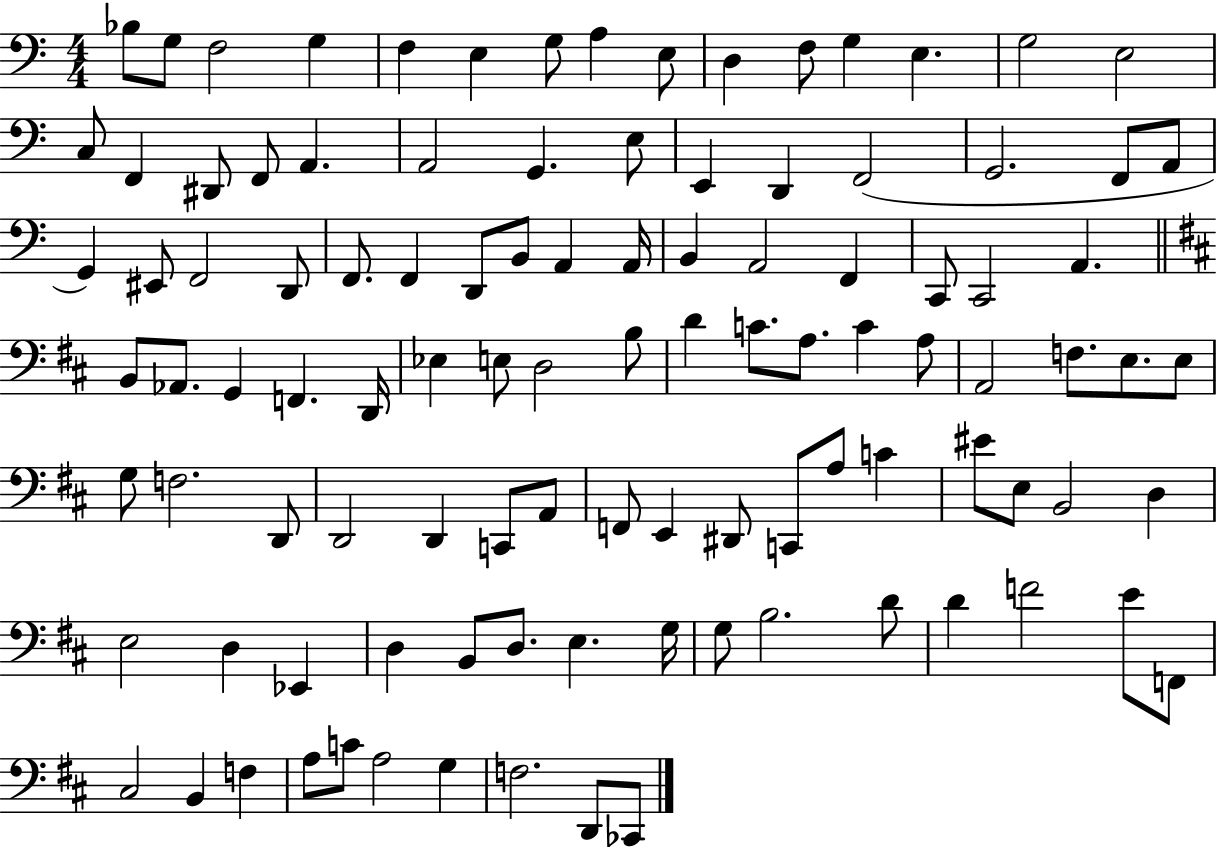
{
  \clef bass
  \numericTimeSignature
  \time 4/4
  \key c \major
  bes8 g8 f2 g4 | f4 e4 g8 a4 e8 | d4 f8 g4 e4. | g2 e2 | \break c8 f,4 dis,8 f,8 a,4. | a,2 g,4. e8 | e,4 d,4 f,2( | g,2. f,8 a,8 | \break g,4) eis,8 f,2 d,8 | f,8. f,4 d,8 b,8 a,4 a,16 | b,4 a,2 f,4 | c,8 c,2 a,4. | \break \bar "||" \break \key d \major b,8 aes,8. g,4 f,4. d,16 | ees4 e8 d2 b8 | d'4 c'8. a8. c'4 a8 | a,2 f8. e8. e8 | \break g8 f2. d,8 | d,2 d,4 c,8 a,8 | f,8 e,4 dis,8 c,8 a8 c'4 | eis'8 e8 b,2 d4 | \break e2 d4 ees,4 | d4 b,8 d8. e4. g16 | g8 b2. d'8 | d'4 f'2 e'8 f,8 | \break cis2 b,4 f4 | a8 c'8 a2 g4 | f2. d,8 ces,8 | \bar "|."
}